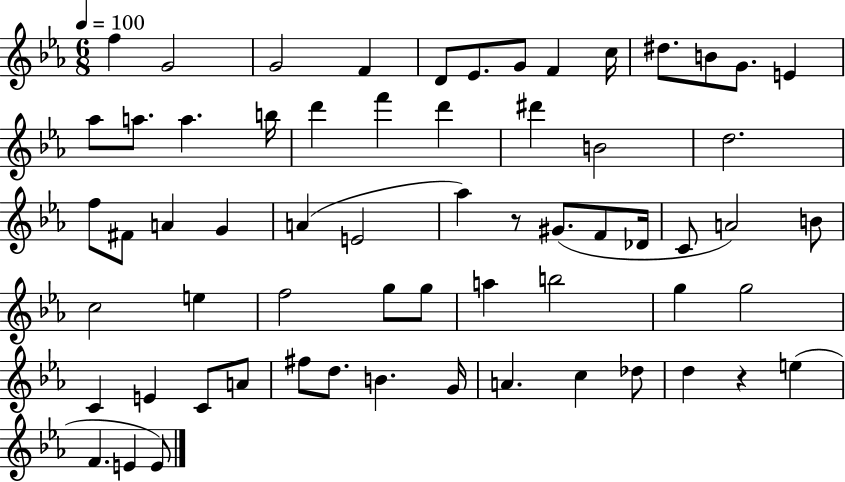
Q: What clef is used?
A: treble